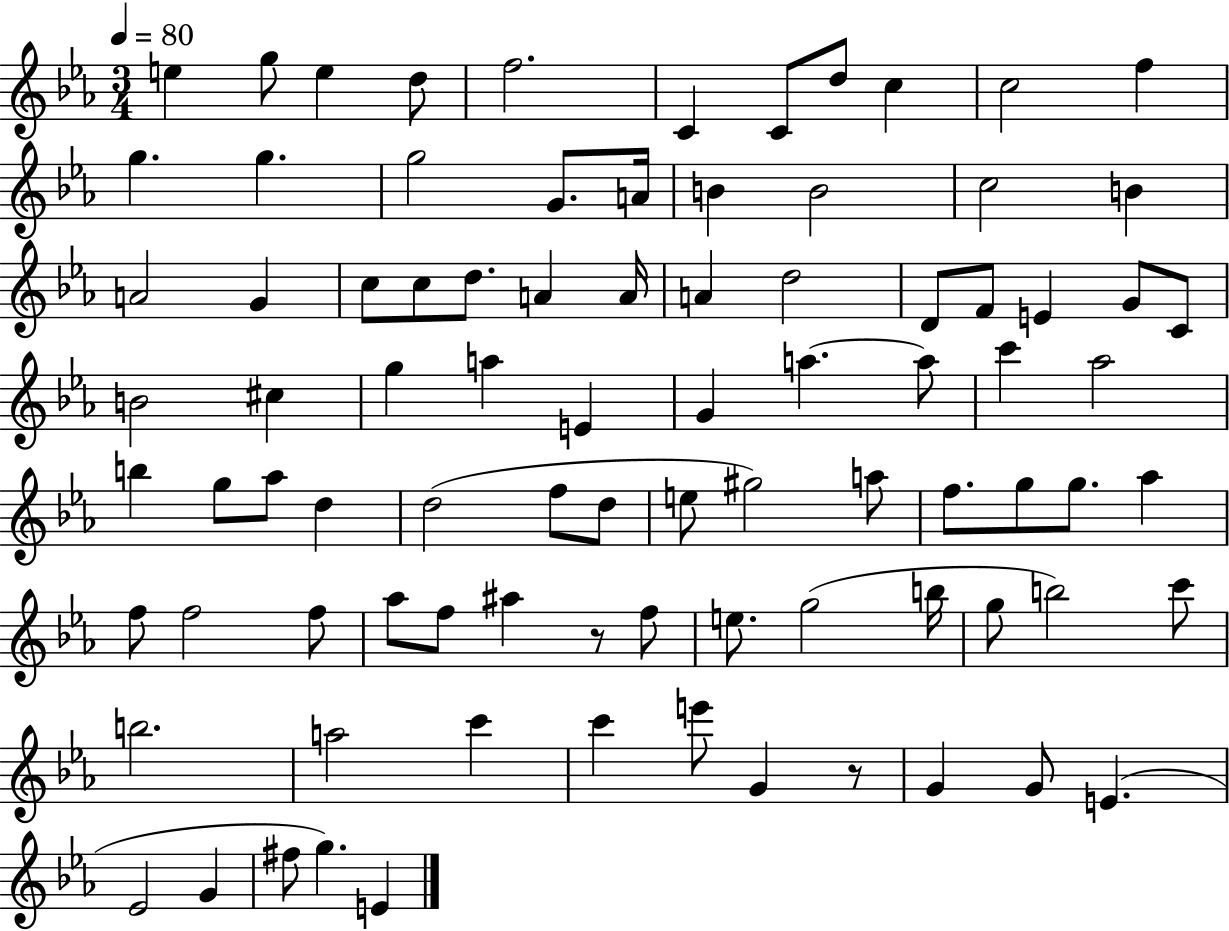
E5/q G5/e E5/q D5/e F5/h. C4/q C4/e D5/e C5/q C5/h F5/q G5/q. G5/q. G5/h G4/e. A4/s B4/q B4/h C5/h B4/q A4/h G4/q C5/e C5/e D5/e. A4/q A4/s A4/q D5/h D4/e F4/e E4/q G4/e C4/e B4/h C#5/q G5/q A5/q E4/q G4/q A5/q. A5/e C6/q Ab5/h B5/q G5/e Ab5/e D5/q D5/h F5/e D5/e E5/e G#5/h A5/e F5/e. G5/e G5/e. Ab5/q F5/e F5/h F5/e Ab5/e F5/e A#5/q R/e F5/e E5/e. G5/h B5/s G5/e B5/h C6/e B5/h. A5/h C6/q C6/q E6/e G4/q R/e G4/q G4/e E4/q. Eb4/h G4/q F#5/e G5/q. E4/q